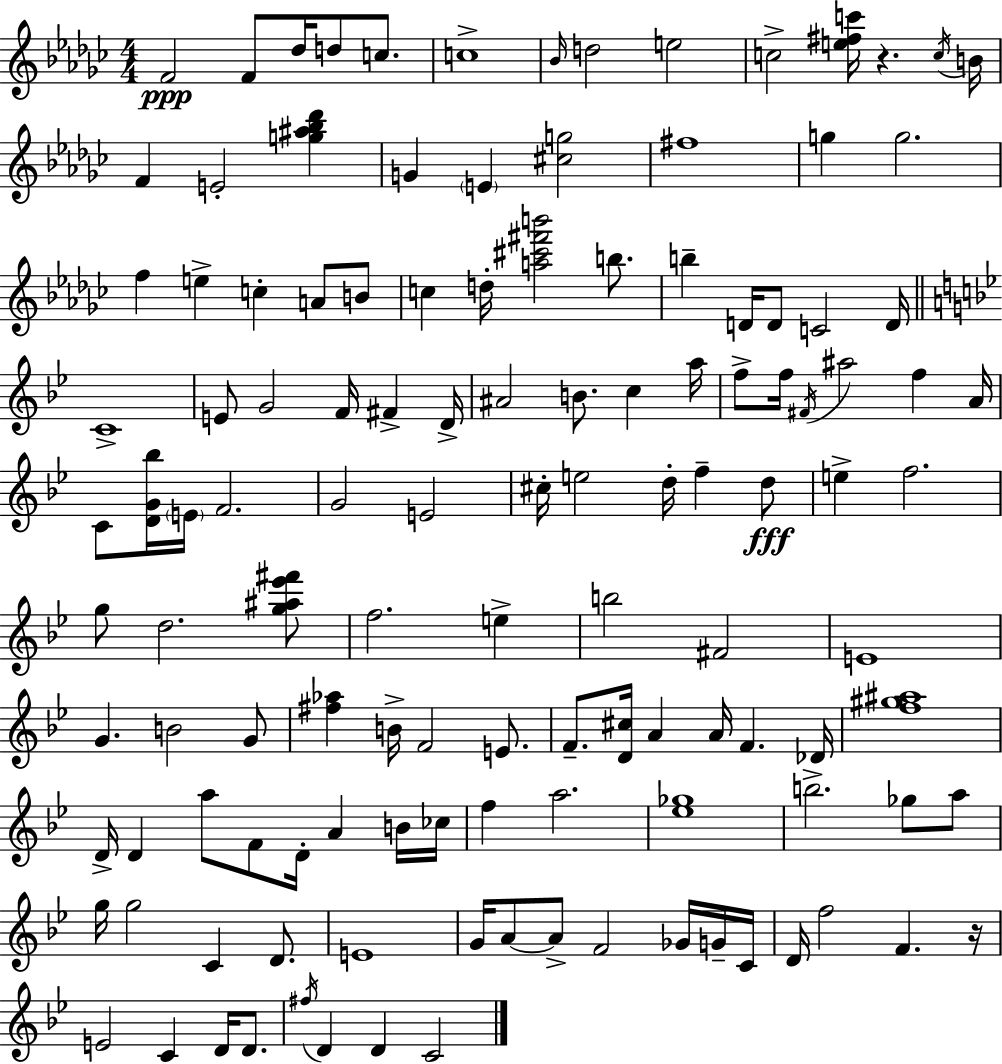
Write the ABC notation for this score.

X:1
T:
M:4/4
L:1/8
K:Ebm
!ppp!F4 F d/2 =d =c3/2 | !accent!=c8 | {B/2} =d4 =e4 | !accent!=c4 [=e^f=c']/2 z3 {/=c/2} =B/2 |
F2 .=E4 [=g^abd']2 | =G2 =E2 [^c=g]4 | ^f8 | =g2 =g6 |
f2 !accent!=e2 .=c2 =A =B | =c2 .=d/2 [=a^c'^f'=b']4 =b3/2 | !tenuto!=b2 =D/2 =D =C4 =D/2 ||
K:Bb
!accent!C8 | =E G4 F/2 !accent!^F2 !accent!D/2 | ^A4 =B3/2 c2 =a/2 | !accent!f f/2 {/^F/2} ^a4 =f2 =A/2 |
C [DGb]/2 =E/2 F6 | G4 =E4 | .^c/2 =e4 .d/2 !tenuto!f2 !fff!d | !accent!=e2 f6 |
g d6 [g^ae'^f'] | f6 !accent!=e2 | =b4 ^F4 | =E8 |
G3 =B4 G | [^f_a]2 !accent!=B/2 =F4 =E3/2 | !tenuto!F3/2 [D^c]/2 A2 A/2 F3 _D/2 | [f^g^a]8 |
!accent!D/2 D2 a F .D/2 A2 =B/2 _c/2 | f2 a6 | [e_g]8 | !accent!=b6 _g a |
g/2 g4 C2 D3/2 | =E8 | G/2 A- !accent!A F4 _G/2 !tenuto!=G/2 C/2 | D/2 f4 F3 z/2 |
=E4 C2 D/2 D3/2 | {/^f/2} D2 D2 C4 |]